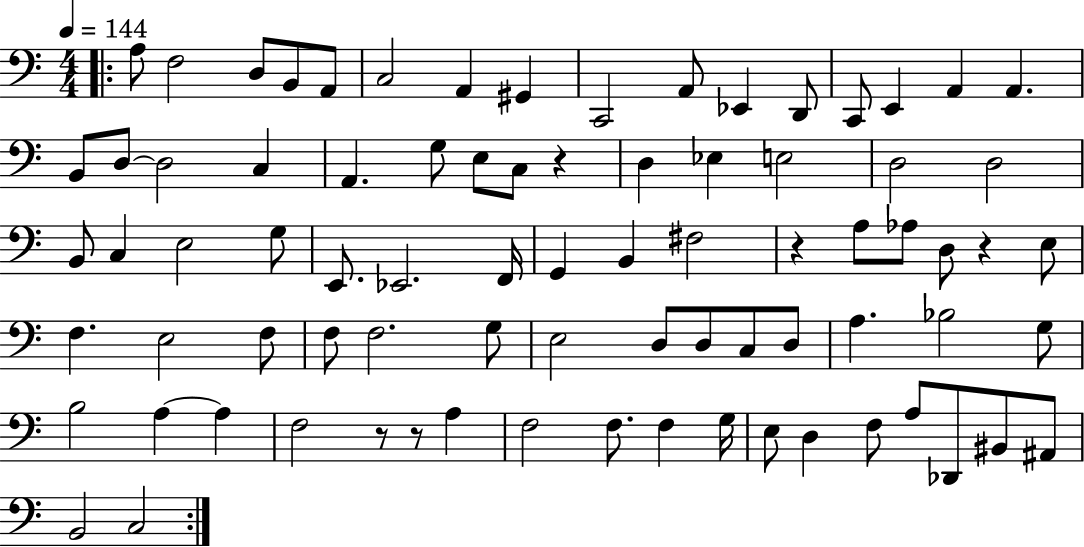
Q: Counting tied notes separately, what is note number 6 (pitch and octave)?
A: C3